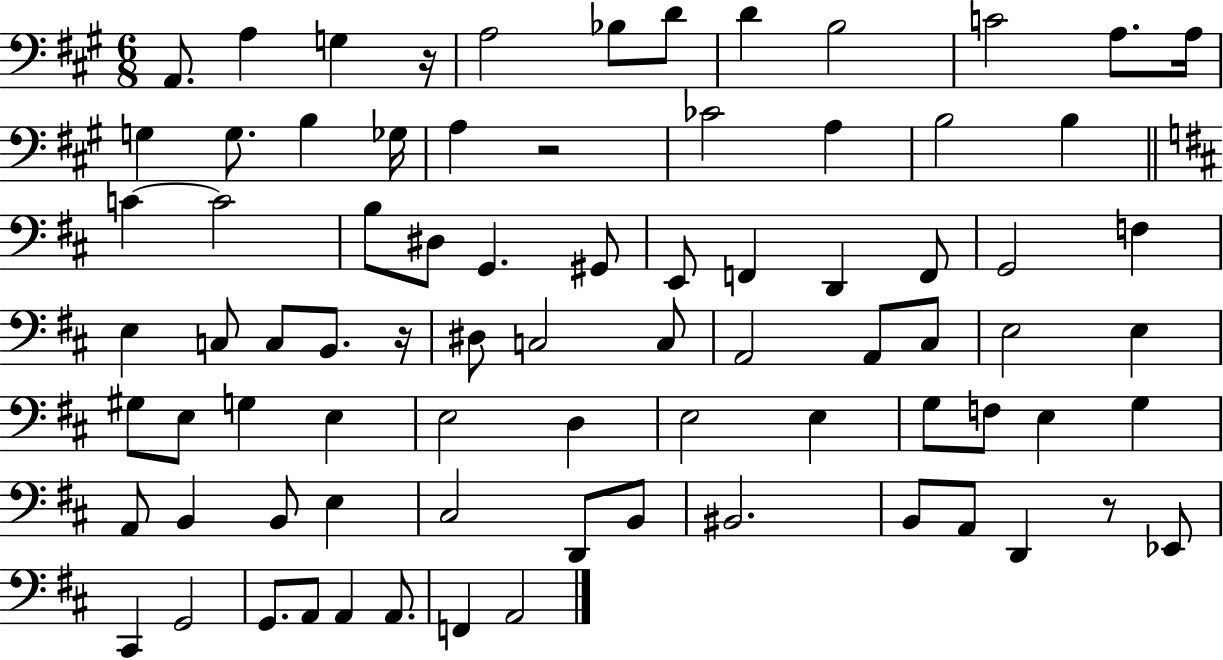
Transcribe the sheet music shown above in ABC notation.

X:1
T:
M:6/8
L:1/8
K:A clef=bass
A,,3/2 A,2 =G,2 z/2 | A,4 _B, D | D2 B,4 | =C4 A,3/2 A,/2 |
=G,2 =G,3/2 B,2 _G,/2 | A,2 z4 | _C4 A,2 | B,4 B,2 ||
K:Bm clef=bass
=C2- =C4 | B, ^D, G,,3 ^G,, | E,, =F,,2 D,,2 =F,, | G,,4 =F,2 |
E,2 =C, =C, B,,3/2 z/2 | ^D, =C,4 =C, | A,,4 A,, C, | E,4 E,2 |
^G, E, =G,2 E,2 | E,4 D,2 | E,4 E,2 | G, =F, E,2 G,2 |
A,, B,,2 B,, E,2 | C,4 D,, B,, | ^B,,6 | B,, A,, D,,2 z _E,, |
C,,2 G,,4 | G,,3/2 A,, A,,2 A,,3/2 | =F,,2 A,,4 |]